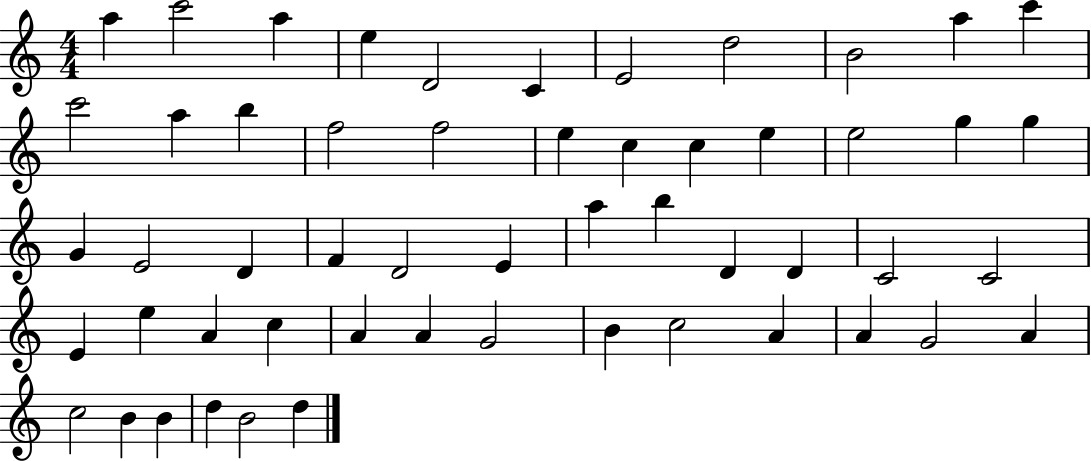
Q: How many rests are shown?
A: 0